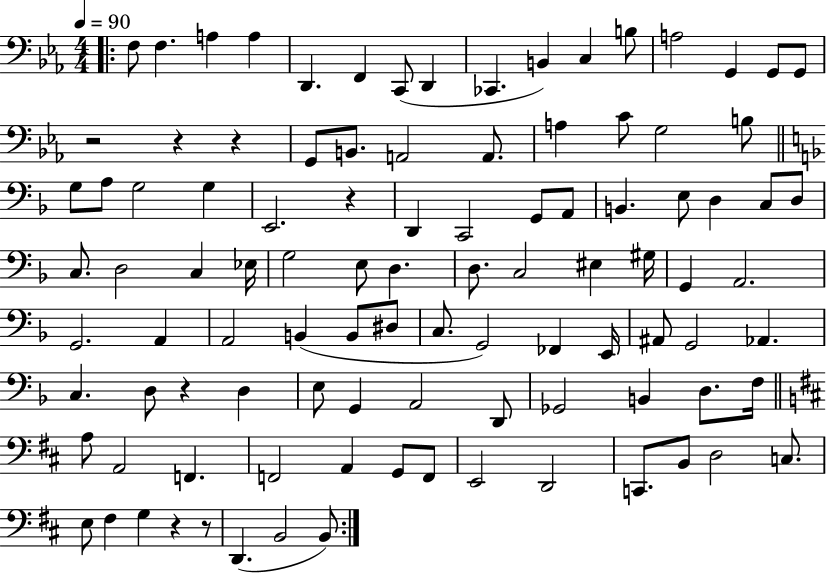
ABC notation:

X:1
T:
M:4/4
L:1/8
Q:1/4=90
K:Eb clef=bass
|: F, F,3 =A,2 =A,2 | D,,3 F,,2 (C,, D,,2 | _C,,3 =B,,2) =C,2 =B, | =A,4 G,,2 G,, G,, |
z4 z2 z2 | G,, =B,,3/2 =A,,4 =A,,3/2 | =A,2 C G,4 =B, ||
K:F clef=bass
G, A, G,4 G,2 | E,,6 z2 | D,,2 C,,4 G,, A,, | =B,,3 E, D,2 C, D, |
C,3/2 D,4 C,2 _E,/2 | G,4 E, D,3 | D,3/2 C,4 ^E,2 ^G,/2 | G,,2 A,,6 |
G,,6 A,,2 | A,,4 (=B,,2 =B,, ^D, | C,3/2 G,,4) _F,,2 E,,/2 | ^A,, G,,4 _A,,3 |
C,3 D, z2 D,2 | E, G,,2 A,,4 D,, | _G,,4 =B,,2 D,3/2 F,/2 ||
K:D clef=bass
A, A,,4 =F,,3 | =F,,4 A,,2 G,, =F,, | E,,4 D,,4 | =C,,3/2 B,, D,4 =C,3/2 |
E, F,2 G,2 z2 z | (D,,3 B,,4 B,,) :|